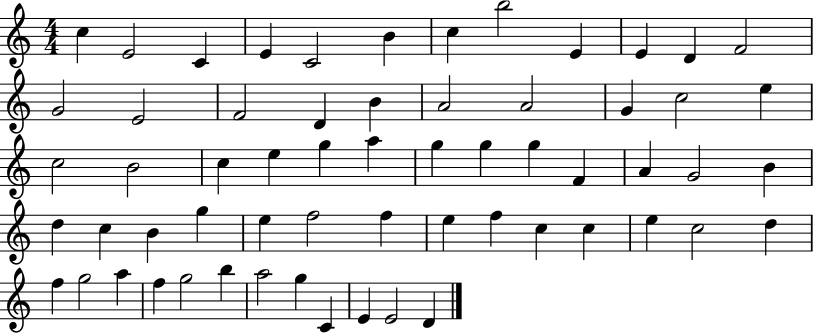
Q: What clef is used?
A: treble